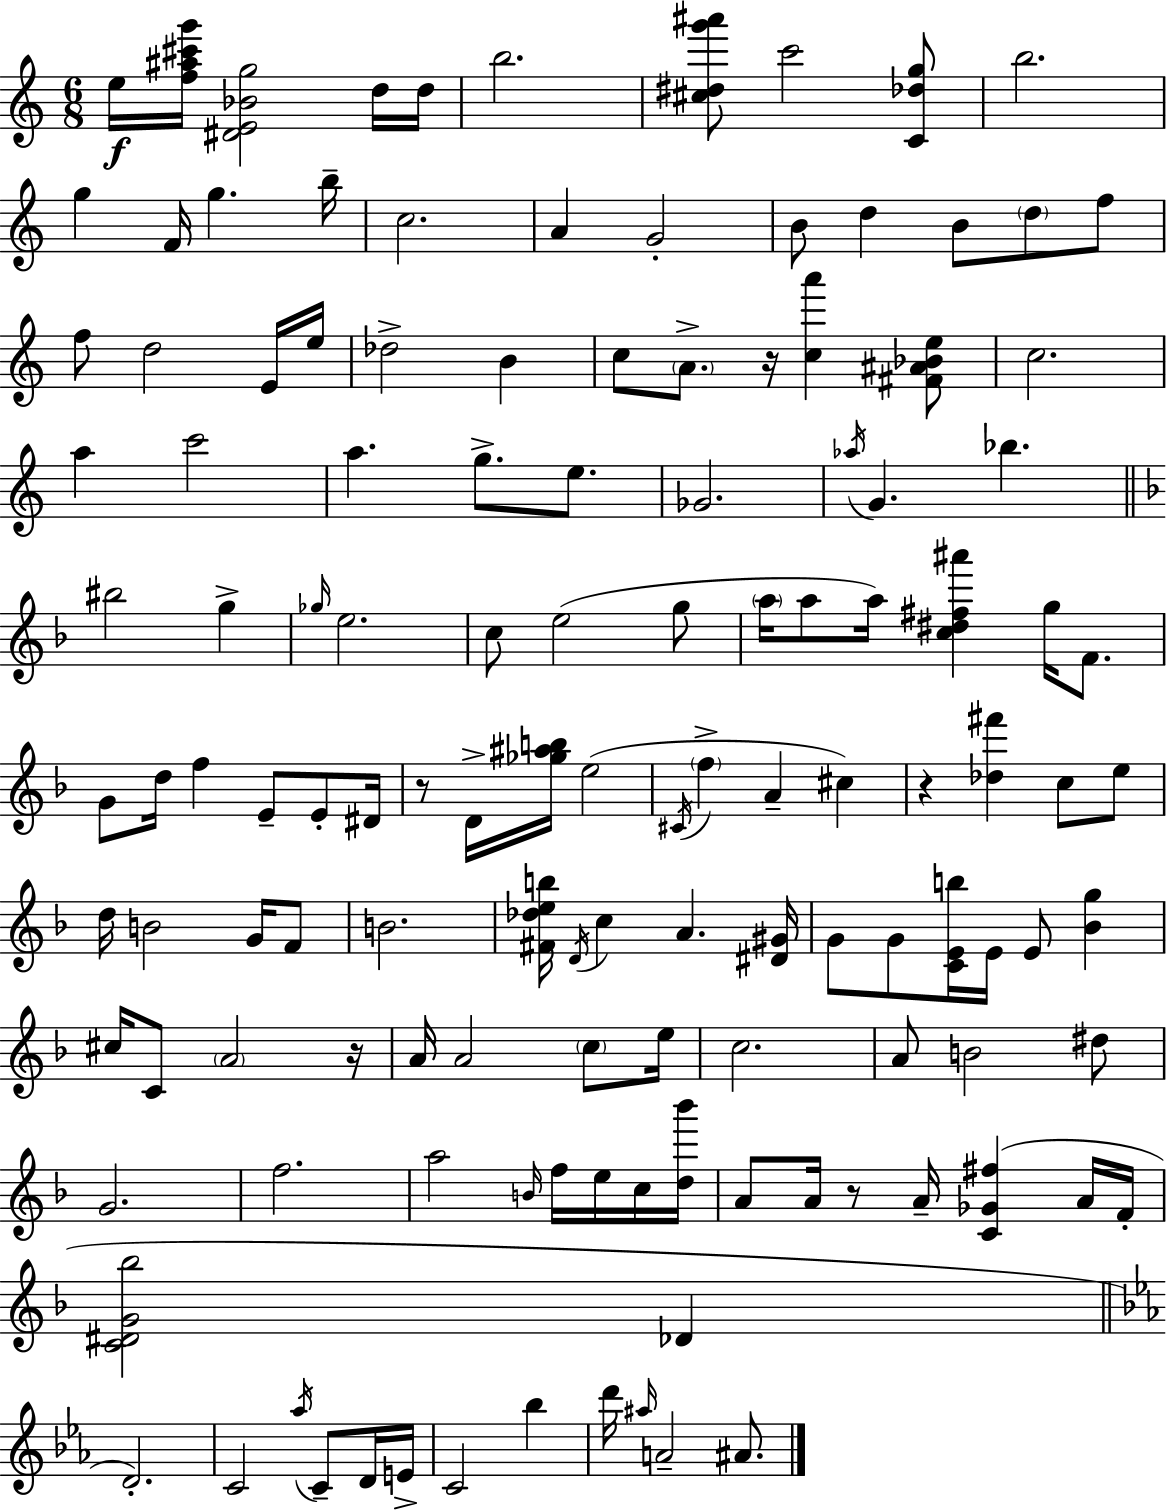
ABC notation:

X:1
T:
M:6/8
L:1/8
K:Am
!f!e/2 [f^a^c'g']/2 [^DE_Bg]4 =d/2 =d/2 | b6 | [^c^dg'^a'] =c'4 [=C_dg] | b6 |
g2 F/2 g3 !tenuto!b/2 | c6 | A2 .G4 | B d2 B d f |
f d4 E/2 e/2 | !accent!_d4 B2 | c !accent!A3/2 z/2 [ca']2 [^F^A_Be] | c6 |
a2 c'4 | a3 !accent!g3/2 e3/2 | _G6 | {/_a/2} G3 _b3 ||
K:F
^b4 !accent!g2 | {_g/2} e6 | c (e4 g | a/2 a a/2) [c^d^f^a']2 g/2 =F3/2 |
G d/2 f2 !tenuto!E .E ^D/2 | z !accent!D/2 [_g^a=b]/2 (e4 | {/^C/2} !accent!f2 !tenuto!A2 ^c2) | z2 [_d^f']2 c e |
d/2 =B4 G/2 F | =B6 | [^F_de=b]/2 {/=D/2} c2 A3 [^D^G]/2 | G G [CE=b]/2 E/2 E [_Bg]2 |
^c/2 =C A4 z/2 | A/2 A4 c e/2 | c6 | A =B4 ^d |
G6 | f6 | a4 {=B/2} f/2 e/2 c/2 [d_b']/2 | A A/2 z !tenuto!A/2 ([C_G^f]2 A/2 .=F/2 |
[C^DGb]4 _D2 ||
K:Cm
.D6) | C4 {/a/2} !tenuto!C D/2 !accent!=E/2 | C4 b2 | d'/2 {^a/2} !tenuto!=A4 ^A3/2 |]